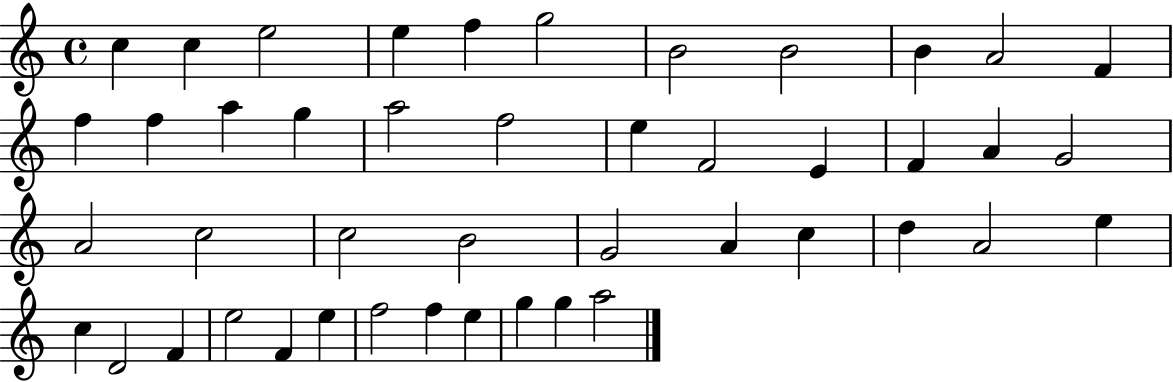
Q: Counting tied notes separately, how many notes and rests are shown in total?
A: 45